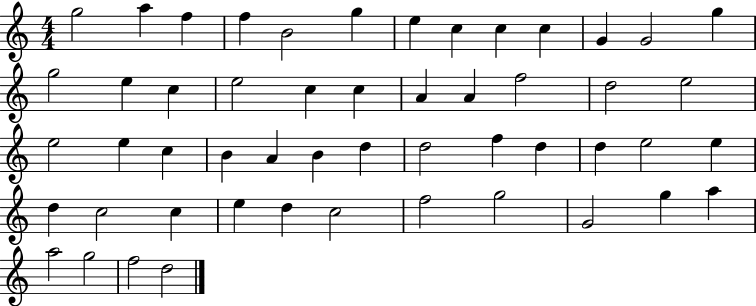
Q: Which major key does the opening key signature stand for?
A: C major